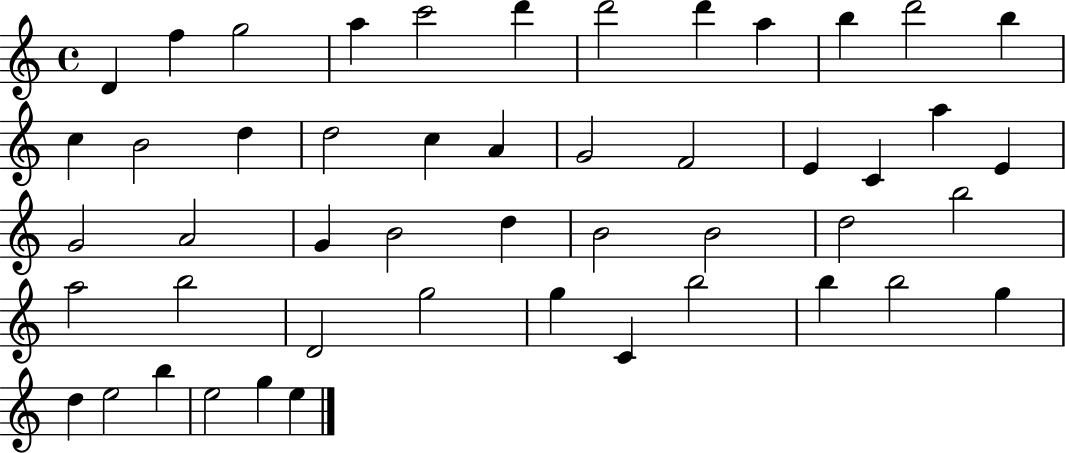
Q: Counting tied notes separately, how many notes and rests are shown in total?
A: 49